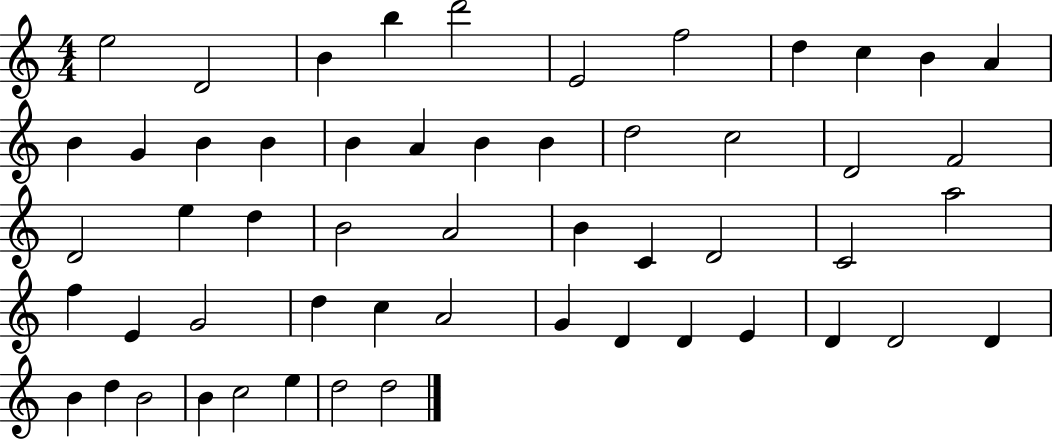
E5/h D4/h B4/q B5/q D6/h E4/h F5/h D5/q C5/q B4/q A4/q B4/q G4/q B4/q B4/q B4/q A4/q B4/q B4/q D5/h C5/h D4/h F4/h D4/h E5/q D5/q B4/h A4/h B4/q C4/q D4/h C4/h A5/h F5/q E4/q G4/h D5/q C5/q A4/h G4/q D4/q D4/q E4/q D4/q D4/h D4/q B4/q D5/q B4/h B4/q C5/h E5/q D5/h D5/h